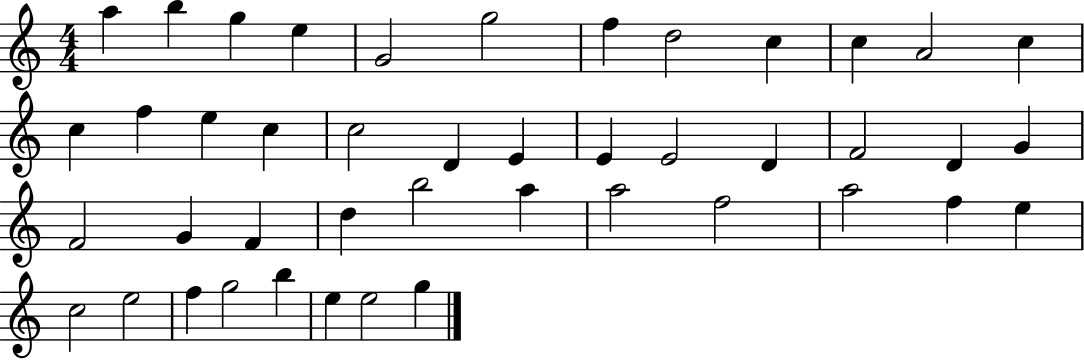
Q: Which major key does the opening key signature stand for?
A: C major